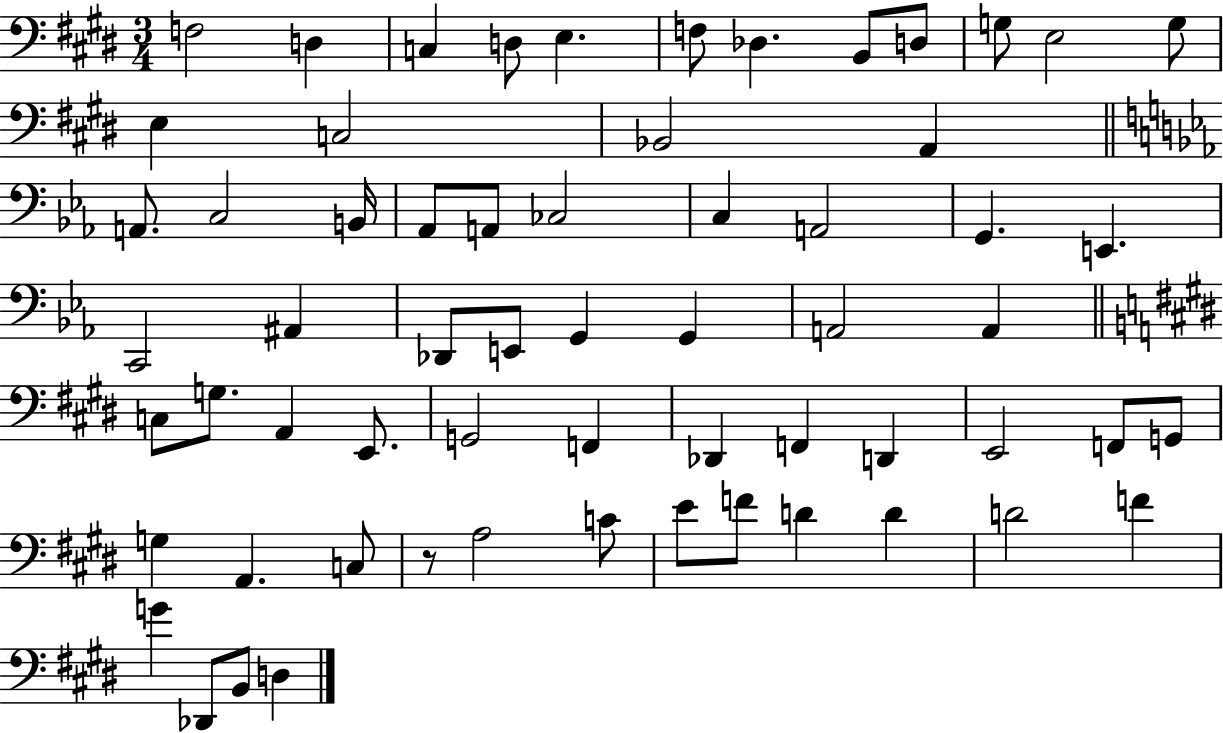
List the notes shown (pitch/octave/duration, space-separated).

F3/h D3/q C3/q D3/e E3/q. F3/e Db3/q. B2/e D3/e G3/e E3/h G3/e E3/q C3/h Bb2/h A2/q A2/e. C3/h B2/s Ab2/e A2/e Cb3/h C3/q A2/h G2/q. E2/q. C2/h A#2/q Db2/e E2/e G2/q G2/q A2/h A2/q C3/e G3/e. A2/q E2/e. G2/h F2/q Db2/q F2/q D2/q E2/h F2/e G2/e G3/q A2/q. C3/e R/e A3/h C4/e E4/e F4/e D4/q D4/q D4/h F4/q G4/q Db2/e B2/e D3/q